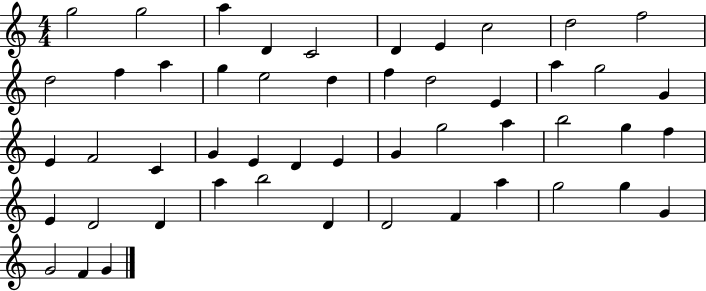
G5/h G5/h A5/q D4/q C4/h D4/q E4/q C5/h D5/h F5/h D5/h F5/q A5/q G5/q E5/h D5/q F5/q D5/h E4/q A5/q G5/h G4/q E4/q F4/h C4/q G4/q E4/q D4/q E4/q G4/q G5/h A5/q B5/h G5/q F5/q E4/q D4/h D4/q A5/q B5/h D4/q D4/h F4/q A5/q G5/h G5/q G4/q G4/h F4/q G4/q